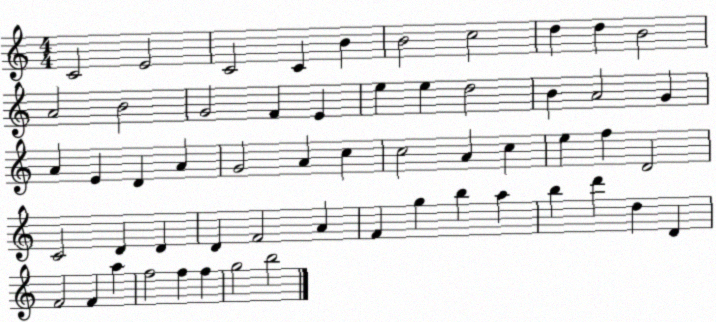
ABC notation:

X:1
T:
M:4/4
L:1/8
K:C
C4 E4 | C4 C2 B2 | B4 c4 | d2 d2 B4 |
A4 B4 | G4 F2 E2 | e2 e2 d4 | B2 A4 G2 |
A2 E2 D2 A2 | G4 A2 c2 | c4 A2 c2 | e2 f2 D4 |
C4 D2 D2 | D2 F4 A2 | F2 g2 b2 a2 | b2 d'2 d2 D2 |
F4 F2 a2 | f4 f2 f2 | g4 b4 |]